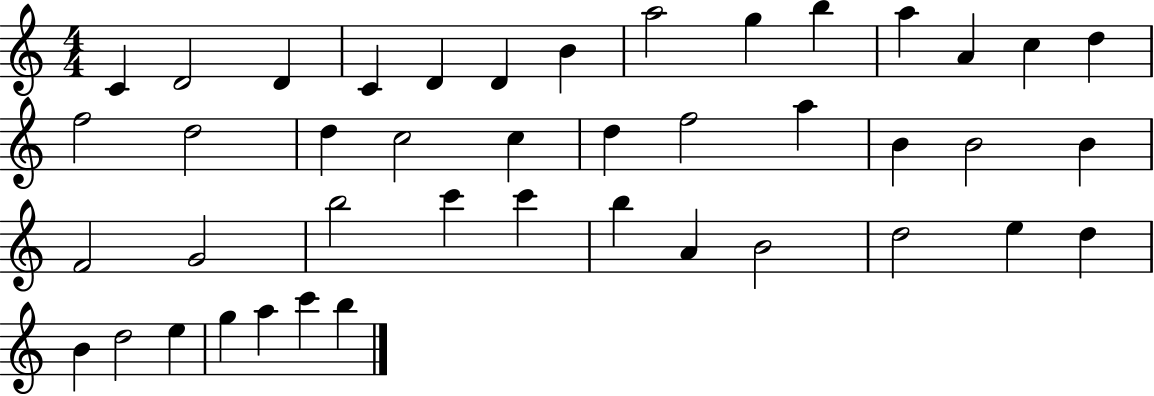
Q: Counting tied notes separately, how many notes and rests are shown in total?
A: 43